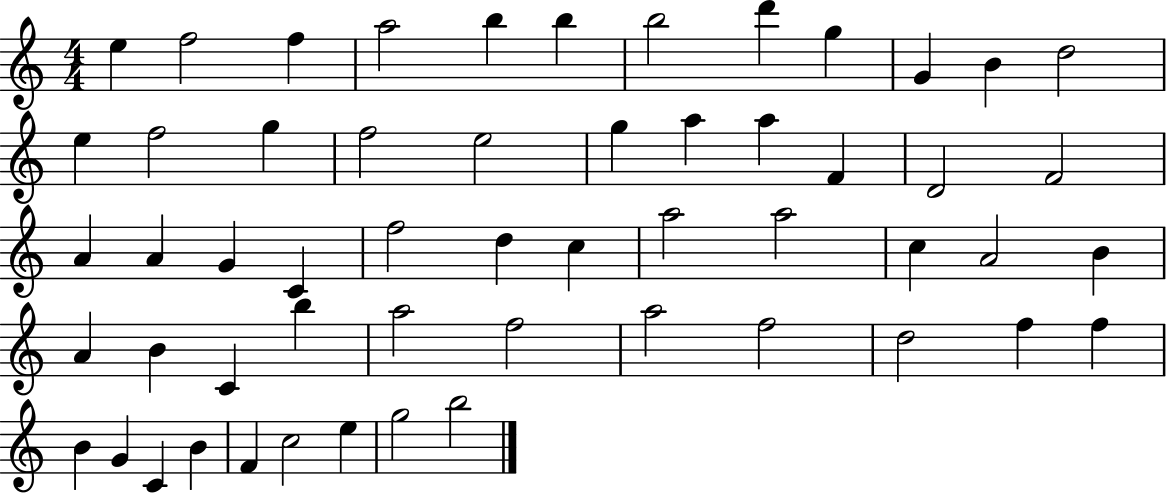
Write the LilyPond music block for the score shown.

{
  \clef treble
  \numericTimeSignature
  \time 4/4
  \key c \major
  e''4 f''2 f''4 | a''2 b''4 b''4 | b''2 d'''4 g''4 | g'4 b'4 d''2 | \break e''4 f''2 g''4 | f''2 e''2 | g''4 a''4 a''4 f'4 | d'2 f'2 | \break a'4 a'4 g'4 c'4 | f''2 d''4 c''4 | a''2 a''2 | c''4 a'2 b'4 | \break a'4 b'4 c'4 b''4 | a''2 f''2 | a''2 f''2 | d''2 f''4 f''4 | \break b'4 g'4 c'4 b'4 | f'4 c''2 e''4 | g''2 b''2 | \bar "|."
}